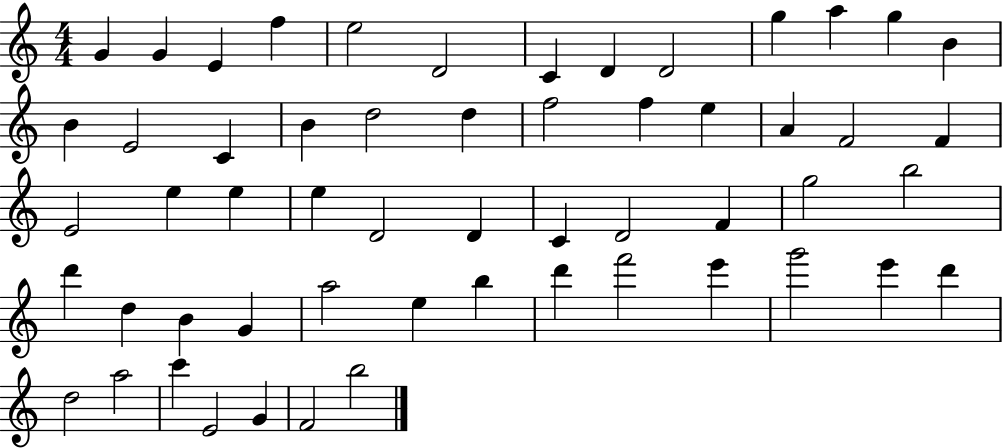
G4/q G4/q E4/q F5/q E5/h D4/h C4/q D4/q D4/h G5/q A5/q G5/q B4/q B4/q E4/h C4/q B4/q D5/h D5/q F5/h F5/q E5/q A4/q F4/h F4/q E4/h E5/q E5/q E5/q D4/h D4/q C4/q D4/h F4/q G5/h B5/h D6/q D5/q B4/q G4/q A5/h E5/q B5/q D6/q F6/h E6/q G6/h E6/q D6/q D5/h A5/h C6/q E4/h G4/q F4/h B5/h